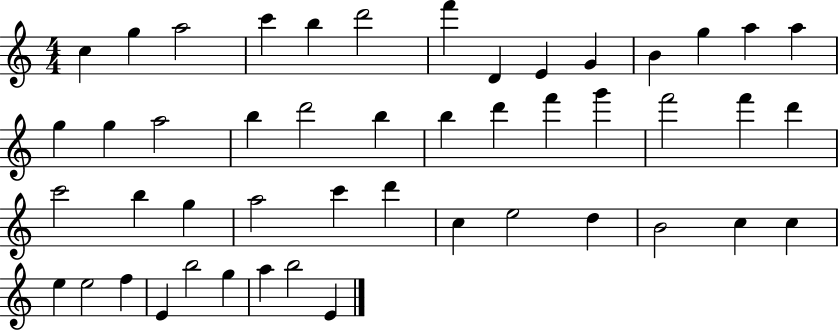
{
  \clef treble
  \numericTimeSignature
  \time 4/4
  \key c \major
  c''4 g''4 a''2 | c'''4 b''4 d'''2 | f'''4 d'4 e'4 g'4 | b'4 g''4 a''4 a''4 | \break g''4 g''4 a''2 | b''4 d'''2 b''4 | b''4 d'''4 f'''4 g'''4 | f'''2 f'''4 d'''4 | \break c'''2 b''4 g''4 | a''2 c'''4 d'''4 | c''4 e''2 d''4 | b'2 c''4 c''4 | \break e''4 e''2 f''4 | e'4 b''2 g''4 | a''4 b''2 e'4 | \bar "|."
}